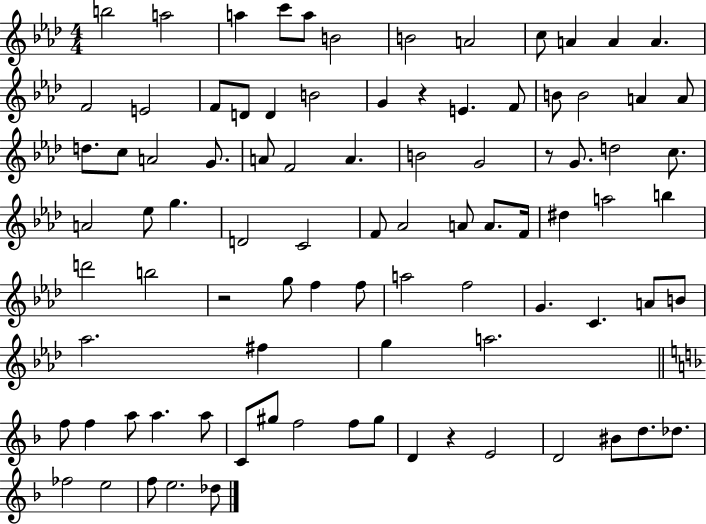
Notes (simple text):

B5/h A5/h A5/q C6/e A5/e B4/h B4/h A4/h C5/e A4/q A4/q A4/q. F4/h E4/h F4/e D4/e D4/q B4/h G4/q R/q E4/q. F4/e B4/e B4/h A4/q A4/e D5/e. C5/e A4/h G4/e. A4/e F4/h A4/q. B4/h G4/h R/e G4/e. D5/h C5/e. A4/h Eb5/e G5/q. D4/h C4/h F4/e Ab4/h A4/e A4/e. F4/s D#5/q A5/h B5/q D6/h B5/h R/h G5/e F5/q F5/e A5/h F5/h G4/q. C4/q. A4/e B4/e Ab5/h. F#5/q G5/q A5/h. F5/e F5/q A5/e A5/q. A5/e C4/e G#5/e F5/h F5/e G#5/e D4/q R/q E4/h D4/h B#4/e D5/e. Db5/e. Fb5/h E5/h F5/e E5/h. Db5/e